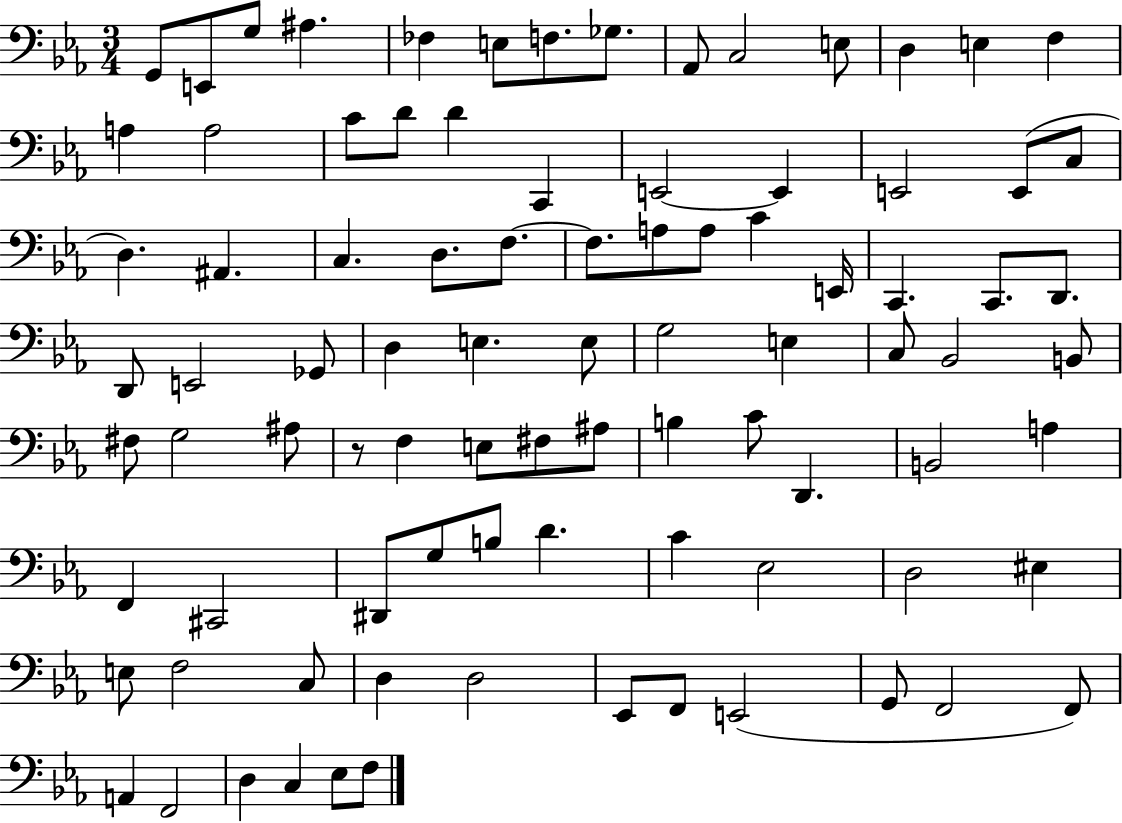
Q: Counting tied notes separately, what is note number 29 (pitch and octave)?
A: D3